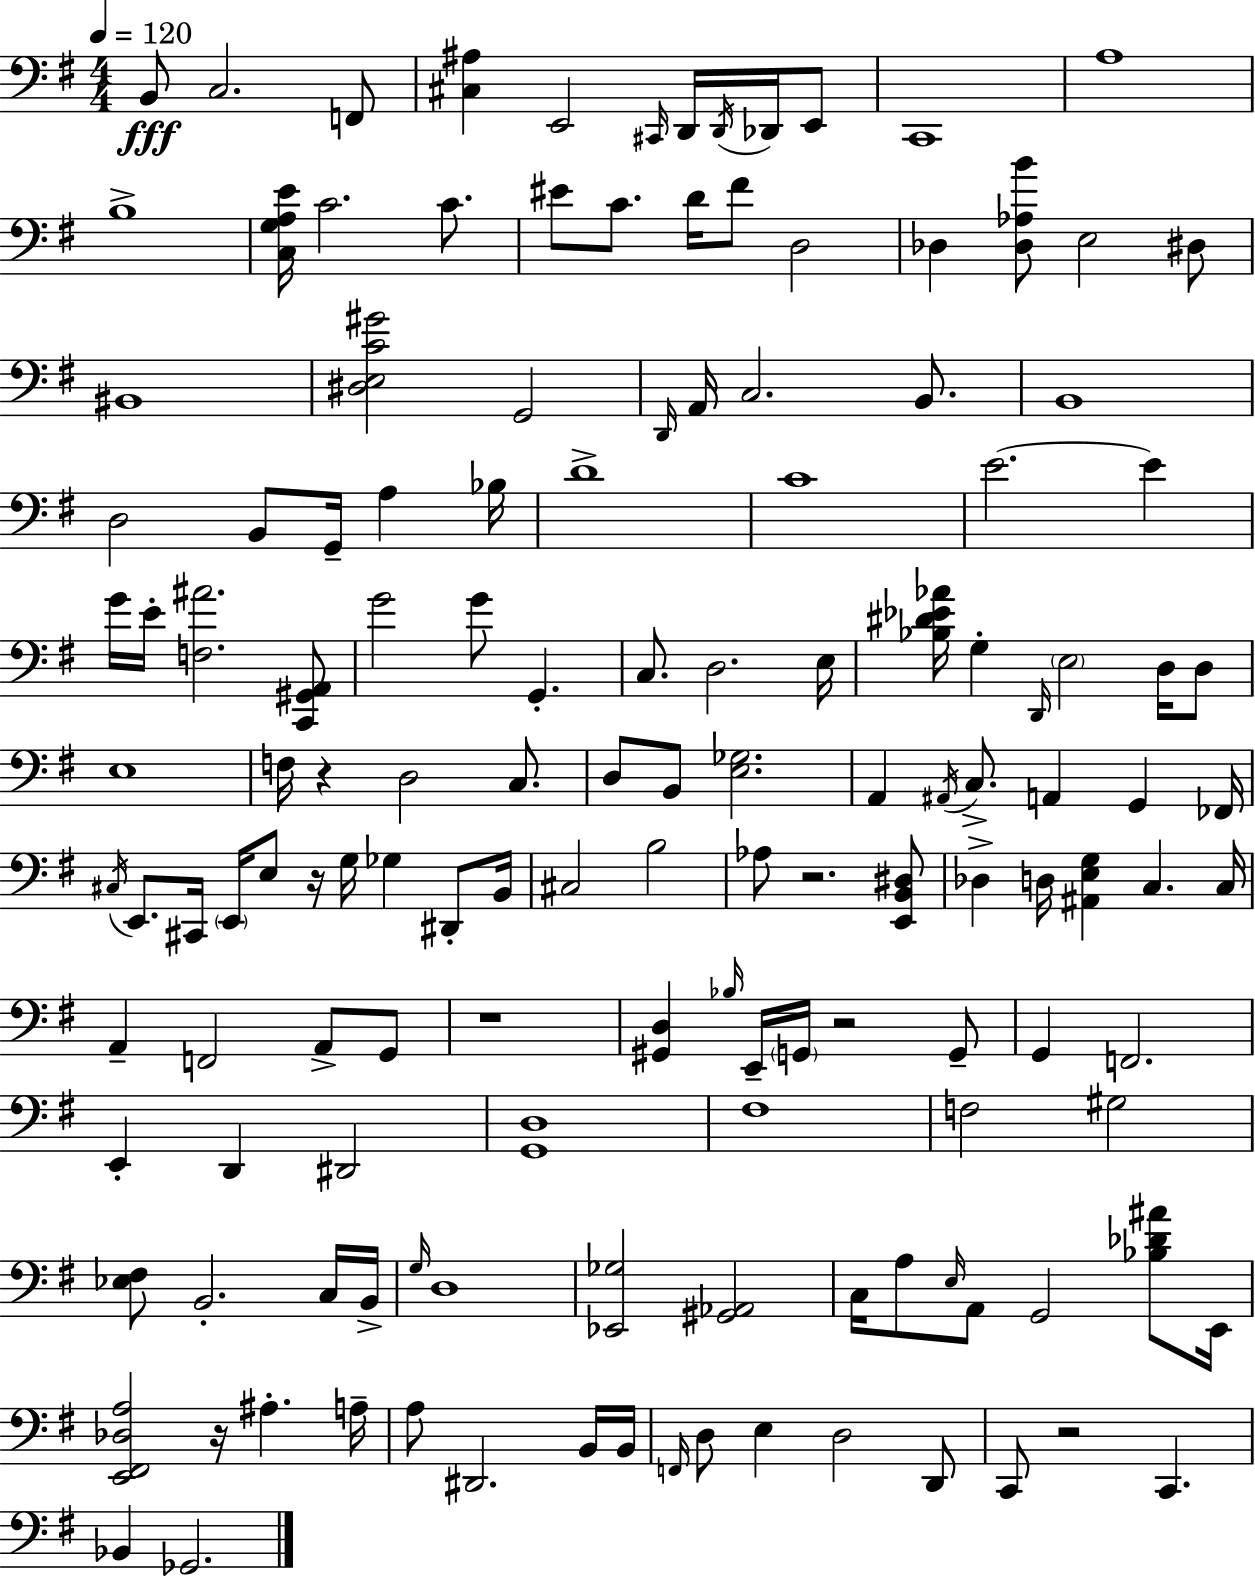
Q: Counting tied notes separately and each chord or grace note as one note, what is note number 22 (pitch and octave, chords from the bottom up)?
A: Db3